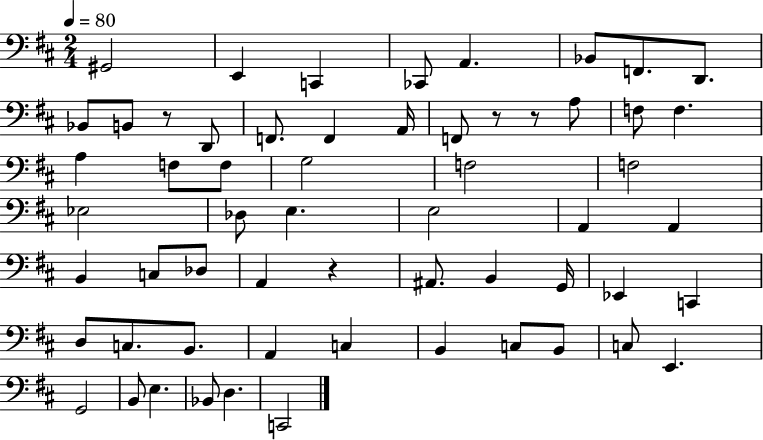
X:1
T:
M:2/4
L:1/8
Q:1/4=80
K:D clef=bass
^G,,4 | E,,2 =C,,2 | _C,, A,,3 | _B,, =F,,3/2 D,,3/2 |
_B,, =B,, z D,, | =F,,3/2 =F,,2 A,,/2 | =F,, z z A, | =F, =F,3 |
A,2 =F, =F, | G,4 | =F,4 | =F,4 |
_E,4 | _D, E,3 | E,4 | A,,2 A,,2 |
B,,2 =C, _D, | A,,2 z2 | ^A,,3/2 B,,2 G,,/2 | _E,,2 =C,,2 |
D, =C,3/2 B,,3/2 | A,,2 =C,2 | B,,2 =C, B,, | =C, E,,3 |
G,,4 | B,, E,3 | _B,, D,3 | =C,,4 |]